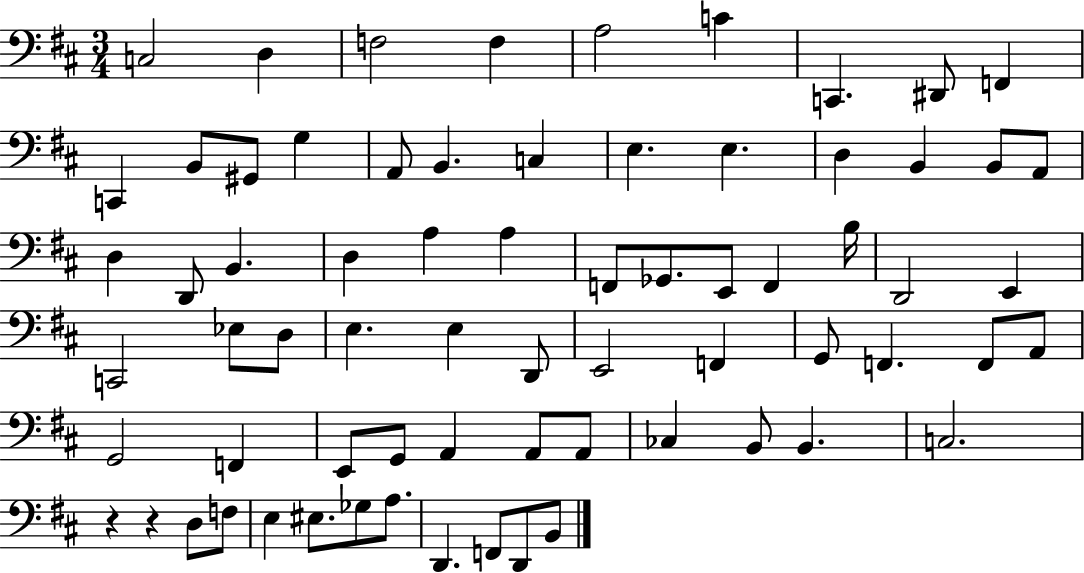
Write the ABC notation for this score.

X:1
T:
M:3/4
L:1/8
K:D clef=bass
=C,4 D,2 | =F,4 =F,2 | A,4 =C2 | =C,,3 ^D,, =F,,2 |
=C,,2 B,, ^G,, =G,2 | A,, B,,3 =C,2 | E,3 E,3 | D,2 B,,2 B,, A,, |
D,2 D,, B,,3 | D,2 A,2 A,2 | =F,, _G,,3/2 E,, =F,,2 B,/2 | D,,4 E,,2 |
=C,,4 _E, D, | E,3 E,2 D,, | E,,4 =F,,2 | G,, =F,,3 =F,, A,, |
G,,4 =F,,2 | E,, G,, A,,2 A,, A,, | _C,2 B,, B,,3 | =C,6 |
z2 z2 D, =F, | E,2 ^E,3/2 _G, A,3/2 | D,,3 =F,, D,, B,, |]